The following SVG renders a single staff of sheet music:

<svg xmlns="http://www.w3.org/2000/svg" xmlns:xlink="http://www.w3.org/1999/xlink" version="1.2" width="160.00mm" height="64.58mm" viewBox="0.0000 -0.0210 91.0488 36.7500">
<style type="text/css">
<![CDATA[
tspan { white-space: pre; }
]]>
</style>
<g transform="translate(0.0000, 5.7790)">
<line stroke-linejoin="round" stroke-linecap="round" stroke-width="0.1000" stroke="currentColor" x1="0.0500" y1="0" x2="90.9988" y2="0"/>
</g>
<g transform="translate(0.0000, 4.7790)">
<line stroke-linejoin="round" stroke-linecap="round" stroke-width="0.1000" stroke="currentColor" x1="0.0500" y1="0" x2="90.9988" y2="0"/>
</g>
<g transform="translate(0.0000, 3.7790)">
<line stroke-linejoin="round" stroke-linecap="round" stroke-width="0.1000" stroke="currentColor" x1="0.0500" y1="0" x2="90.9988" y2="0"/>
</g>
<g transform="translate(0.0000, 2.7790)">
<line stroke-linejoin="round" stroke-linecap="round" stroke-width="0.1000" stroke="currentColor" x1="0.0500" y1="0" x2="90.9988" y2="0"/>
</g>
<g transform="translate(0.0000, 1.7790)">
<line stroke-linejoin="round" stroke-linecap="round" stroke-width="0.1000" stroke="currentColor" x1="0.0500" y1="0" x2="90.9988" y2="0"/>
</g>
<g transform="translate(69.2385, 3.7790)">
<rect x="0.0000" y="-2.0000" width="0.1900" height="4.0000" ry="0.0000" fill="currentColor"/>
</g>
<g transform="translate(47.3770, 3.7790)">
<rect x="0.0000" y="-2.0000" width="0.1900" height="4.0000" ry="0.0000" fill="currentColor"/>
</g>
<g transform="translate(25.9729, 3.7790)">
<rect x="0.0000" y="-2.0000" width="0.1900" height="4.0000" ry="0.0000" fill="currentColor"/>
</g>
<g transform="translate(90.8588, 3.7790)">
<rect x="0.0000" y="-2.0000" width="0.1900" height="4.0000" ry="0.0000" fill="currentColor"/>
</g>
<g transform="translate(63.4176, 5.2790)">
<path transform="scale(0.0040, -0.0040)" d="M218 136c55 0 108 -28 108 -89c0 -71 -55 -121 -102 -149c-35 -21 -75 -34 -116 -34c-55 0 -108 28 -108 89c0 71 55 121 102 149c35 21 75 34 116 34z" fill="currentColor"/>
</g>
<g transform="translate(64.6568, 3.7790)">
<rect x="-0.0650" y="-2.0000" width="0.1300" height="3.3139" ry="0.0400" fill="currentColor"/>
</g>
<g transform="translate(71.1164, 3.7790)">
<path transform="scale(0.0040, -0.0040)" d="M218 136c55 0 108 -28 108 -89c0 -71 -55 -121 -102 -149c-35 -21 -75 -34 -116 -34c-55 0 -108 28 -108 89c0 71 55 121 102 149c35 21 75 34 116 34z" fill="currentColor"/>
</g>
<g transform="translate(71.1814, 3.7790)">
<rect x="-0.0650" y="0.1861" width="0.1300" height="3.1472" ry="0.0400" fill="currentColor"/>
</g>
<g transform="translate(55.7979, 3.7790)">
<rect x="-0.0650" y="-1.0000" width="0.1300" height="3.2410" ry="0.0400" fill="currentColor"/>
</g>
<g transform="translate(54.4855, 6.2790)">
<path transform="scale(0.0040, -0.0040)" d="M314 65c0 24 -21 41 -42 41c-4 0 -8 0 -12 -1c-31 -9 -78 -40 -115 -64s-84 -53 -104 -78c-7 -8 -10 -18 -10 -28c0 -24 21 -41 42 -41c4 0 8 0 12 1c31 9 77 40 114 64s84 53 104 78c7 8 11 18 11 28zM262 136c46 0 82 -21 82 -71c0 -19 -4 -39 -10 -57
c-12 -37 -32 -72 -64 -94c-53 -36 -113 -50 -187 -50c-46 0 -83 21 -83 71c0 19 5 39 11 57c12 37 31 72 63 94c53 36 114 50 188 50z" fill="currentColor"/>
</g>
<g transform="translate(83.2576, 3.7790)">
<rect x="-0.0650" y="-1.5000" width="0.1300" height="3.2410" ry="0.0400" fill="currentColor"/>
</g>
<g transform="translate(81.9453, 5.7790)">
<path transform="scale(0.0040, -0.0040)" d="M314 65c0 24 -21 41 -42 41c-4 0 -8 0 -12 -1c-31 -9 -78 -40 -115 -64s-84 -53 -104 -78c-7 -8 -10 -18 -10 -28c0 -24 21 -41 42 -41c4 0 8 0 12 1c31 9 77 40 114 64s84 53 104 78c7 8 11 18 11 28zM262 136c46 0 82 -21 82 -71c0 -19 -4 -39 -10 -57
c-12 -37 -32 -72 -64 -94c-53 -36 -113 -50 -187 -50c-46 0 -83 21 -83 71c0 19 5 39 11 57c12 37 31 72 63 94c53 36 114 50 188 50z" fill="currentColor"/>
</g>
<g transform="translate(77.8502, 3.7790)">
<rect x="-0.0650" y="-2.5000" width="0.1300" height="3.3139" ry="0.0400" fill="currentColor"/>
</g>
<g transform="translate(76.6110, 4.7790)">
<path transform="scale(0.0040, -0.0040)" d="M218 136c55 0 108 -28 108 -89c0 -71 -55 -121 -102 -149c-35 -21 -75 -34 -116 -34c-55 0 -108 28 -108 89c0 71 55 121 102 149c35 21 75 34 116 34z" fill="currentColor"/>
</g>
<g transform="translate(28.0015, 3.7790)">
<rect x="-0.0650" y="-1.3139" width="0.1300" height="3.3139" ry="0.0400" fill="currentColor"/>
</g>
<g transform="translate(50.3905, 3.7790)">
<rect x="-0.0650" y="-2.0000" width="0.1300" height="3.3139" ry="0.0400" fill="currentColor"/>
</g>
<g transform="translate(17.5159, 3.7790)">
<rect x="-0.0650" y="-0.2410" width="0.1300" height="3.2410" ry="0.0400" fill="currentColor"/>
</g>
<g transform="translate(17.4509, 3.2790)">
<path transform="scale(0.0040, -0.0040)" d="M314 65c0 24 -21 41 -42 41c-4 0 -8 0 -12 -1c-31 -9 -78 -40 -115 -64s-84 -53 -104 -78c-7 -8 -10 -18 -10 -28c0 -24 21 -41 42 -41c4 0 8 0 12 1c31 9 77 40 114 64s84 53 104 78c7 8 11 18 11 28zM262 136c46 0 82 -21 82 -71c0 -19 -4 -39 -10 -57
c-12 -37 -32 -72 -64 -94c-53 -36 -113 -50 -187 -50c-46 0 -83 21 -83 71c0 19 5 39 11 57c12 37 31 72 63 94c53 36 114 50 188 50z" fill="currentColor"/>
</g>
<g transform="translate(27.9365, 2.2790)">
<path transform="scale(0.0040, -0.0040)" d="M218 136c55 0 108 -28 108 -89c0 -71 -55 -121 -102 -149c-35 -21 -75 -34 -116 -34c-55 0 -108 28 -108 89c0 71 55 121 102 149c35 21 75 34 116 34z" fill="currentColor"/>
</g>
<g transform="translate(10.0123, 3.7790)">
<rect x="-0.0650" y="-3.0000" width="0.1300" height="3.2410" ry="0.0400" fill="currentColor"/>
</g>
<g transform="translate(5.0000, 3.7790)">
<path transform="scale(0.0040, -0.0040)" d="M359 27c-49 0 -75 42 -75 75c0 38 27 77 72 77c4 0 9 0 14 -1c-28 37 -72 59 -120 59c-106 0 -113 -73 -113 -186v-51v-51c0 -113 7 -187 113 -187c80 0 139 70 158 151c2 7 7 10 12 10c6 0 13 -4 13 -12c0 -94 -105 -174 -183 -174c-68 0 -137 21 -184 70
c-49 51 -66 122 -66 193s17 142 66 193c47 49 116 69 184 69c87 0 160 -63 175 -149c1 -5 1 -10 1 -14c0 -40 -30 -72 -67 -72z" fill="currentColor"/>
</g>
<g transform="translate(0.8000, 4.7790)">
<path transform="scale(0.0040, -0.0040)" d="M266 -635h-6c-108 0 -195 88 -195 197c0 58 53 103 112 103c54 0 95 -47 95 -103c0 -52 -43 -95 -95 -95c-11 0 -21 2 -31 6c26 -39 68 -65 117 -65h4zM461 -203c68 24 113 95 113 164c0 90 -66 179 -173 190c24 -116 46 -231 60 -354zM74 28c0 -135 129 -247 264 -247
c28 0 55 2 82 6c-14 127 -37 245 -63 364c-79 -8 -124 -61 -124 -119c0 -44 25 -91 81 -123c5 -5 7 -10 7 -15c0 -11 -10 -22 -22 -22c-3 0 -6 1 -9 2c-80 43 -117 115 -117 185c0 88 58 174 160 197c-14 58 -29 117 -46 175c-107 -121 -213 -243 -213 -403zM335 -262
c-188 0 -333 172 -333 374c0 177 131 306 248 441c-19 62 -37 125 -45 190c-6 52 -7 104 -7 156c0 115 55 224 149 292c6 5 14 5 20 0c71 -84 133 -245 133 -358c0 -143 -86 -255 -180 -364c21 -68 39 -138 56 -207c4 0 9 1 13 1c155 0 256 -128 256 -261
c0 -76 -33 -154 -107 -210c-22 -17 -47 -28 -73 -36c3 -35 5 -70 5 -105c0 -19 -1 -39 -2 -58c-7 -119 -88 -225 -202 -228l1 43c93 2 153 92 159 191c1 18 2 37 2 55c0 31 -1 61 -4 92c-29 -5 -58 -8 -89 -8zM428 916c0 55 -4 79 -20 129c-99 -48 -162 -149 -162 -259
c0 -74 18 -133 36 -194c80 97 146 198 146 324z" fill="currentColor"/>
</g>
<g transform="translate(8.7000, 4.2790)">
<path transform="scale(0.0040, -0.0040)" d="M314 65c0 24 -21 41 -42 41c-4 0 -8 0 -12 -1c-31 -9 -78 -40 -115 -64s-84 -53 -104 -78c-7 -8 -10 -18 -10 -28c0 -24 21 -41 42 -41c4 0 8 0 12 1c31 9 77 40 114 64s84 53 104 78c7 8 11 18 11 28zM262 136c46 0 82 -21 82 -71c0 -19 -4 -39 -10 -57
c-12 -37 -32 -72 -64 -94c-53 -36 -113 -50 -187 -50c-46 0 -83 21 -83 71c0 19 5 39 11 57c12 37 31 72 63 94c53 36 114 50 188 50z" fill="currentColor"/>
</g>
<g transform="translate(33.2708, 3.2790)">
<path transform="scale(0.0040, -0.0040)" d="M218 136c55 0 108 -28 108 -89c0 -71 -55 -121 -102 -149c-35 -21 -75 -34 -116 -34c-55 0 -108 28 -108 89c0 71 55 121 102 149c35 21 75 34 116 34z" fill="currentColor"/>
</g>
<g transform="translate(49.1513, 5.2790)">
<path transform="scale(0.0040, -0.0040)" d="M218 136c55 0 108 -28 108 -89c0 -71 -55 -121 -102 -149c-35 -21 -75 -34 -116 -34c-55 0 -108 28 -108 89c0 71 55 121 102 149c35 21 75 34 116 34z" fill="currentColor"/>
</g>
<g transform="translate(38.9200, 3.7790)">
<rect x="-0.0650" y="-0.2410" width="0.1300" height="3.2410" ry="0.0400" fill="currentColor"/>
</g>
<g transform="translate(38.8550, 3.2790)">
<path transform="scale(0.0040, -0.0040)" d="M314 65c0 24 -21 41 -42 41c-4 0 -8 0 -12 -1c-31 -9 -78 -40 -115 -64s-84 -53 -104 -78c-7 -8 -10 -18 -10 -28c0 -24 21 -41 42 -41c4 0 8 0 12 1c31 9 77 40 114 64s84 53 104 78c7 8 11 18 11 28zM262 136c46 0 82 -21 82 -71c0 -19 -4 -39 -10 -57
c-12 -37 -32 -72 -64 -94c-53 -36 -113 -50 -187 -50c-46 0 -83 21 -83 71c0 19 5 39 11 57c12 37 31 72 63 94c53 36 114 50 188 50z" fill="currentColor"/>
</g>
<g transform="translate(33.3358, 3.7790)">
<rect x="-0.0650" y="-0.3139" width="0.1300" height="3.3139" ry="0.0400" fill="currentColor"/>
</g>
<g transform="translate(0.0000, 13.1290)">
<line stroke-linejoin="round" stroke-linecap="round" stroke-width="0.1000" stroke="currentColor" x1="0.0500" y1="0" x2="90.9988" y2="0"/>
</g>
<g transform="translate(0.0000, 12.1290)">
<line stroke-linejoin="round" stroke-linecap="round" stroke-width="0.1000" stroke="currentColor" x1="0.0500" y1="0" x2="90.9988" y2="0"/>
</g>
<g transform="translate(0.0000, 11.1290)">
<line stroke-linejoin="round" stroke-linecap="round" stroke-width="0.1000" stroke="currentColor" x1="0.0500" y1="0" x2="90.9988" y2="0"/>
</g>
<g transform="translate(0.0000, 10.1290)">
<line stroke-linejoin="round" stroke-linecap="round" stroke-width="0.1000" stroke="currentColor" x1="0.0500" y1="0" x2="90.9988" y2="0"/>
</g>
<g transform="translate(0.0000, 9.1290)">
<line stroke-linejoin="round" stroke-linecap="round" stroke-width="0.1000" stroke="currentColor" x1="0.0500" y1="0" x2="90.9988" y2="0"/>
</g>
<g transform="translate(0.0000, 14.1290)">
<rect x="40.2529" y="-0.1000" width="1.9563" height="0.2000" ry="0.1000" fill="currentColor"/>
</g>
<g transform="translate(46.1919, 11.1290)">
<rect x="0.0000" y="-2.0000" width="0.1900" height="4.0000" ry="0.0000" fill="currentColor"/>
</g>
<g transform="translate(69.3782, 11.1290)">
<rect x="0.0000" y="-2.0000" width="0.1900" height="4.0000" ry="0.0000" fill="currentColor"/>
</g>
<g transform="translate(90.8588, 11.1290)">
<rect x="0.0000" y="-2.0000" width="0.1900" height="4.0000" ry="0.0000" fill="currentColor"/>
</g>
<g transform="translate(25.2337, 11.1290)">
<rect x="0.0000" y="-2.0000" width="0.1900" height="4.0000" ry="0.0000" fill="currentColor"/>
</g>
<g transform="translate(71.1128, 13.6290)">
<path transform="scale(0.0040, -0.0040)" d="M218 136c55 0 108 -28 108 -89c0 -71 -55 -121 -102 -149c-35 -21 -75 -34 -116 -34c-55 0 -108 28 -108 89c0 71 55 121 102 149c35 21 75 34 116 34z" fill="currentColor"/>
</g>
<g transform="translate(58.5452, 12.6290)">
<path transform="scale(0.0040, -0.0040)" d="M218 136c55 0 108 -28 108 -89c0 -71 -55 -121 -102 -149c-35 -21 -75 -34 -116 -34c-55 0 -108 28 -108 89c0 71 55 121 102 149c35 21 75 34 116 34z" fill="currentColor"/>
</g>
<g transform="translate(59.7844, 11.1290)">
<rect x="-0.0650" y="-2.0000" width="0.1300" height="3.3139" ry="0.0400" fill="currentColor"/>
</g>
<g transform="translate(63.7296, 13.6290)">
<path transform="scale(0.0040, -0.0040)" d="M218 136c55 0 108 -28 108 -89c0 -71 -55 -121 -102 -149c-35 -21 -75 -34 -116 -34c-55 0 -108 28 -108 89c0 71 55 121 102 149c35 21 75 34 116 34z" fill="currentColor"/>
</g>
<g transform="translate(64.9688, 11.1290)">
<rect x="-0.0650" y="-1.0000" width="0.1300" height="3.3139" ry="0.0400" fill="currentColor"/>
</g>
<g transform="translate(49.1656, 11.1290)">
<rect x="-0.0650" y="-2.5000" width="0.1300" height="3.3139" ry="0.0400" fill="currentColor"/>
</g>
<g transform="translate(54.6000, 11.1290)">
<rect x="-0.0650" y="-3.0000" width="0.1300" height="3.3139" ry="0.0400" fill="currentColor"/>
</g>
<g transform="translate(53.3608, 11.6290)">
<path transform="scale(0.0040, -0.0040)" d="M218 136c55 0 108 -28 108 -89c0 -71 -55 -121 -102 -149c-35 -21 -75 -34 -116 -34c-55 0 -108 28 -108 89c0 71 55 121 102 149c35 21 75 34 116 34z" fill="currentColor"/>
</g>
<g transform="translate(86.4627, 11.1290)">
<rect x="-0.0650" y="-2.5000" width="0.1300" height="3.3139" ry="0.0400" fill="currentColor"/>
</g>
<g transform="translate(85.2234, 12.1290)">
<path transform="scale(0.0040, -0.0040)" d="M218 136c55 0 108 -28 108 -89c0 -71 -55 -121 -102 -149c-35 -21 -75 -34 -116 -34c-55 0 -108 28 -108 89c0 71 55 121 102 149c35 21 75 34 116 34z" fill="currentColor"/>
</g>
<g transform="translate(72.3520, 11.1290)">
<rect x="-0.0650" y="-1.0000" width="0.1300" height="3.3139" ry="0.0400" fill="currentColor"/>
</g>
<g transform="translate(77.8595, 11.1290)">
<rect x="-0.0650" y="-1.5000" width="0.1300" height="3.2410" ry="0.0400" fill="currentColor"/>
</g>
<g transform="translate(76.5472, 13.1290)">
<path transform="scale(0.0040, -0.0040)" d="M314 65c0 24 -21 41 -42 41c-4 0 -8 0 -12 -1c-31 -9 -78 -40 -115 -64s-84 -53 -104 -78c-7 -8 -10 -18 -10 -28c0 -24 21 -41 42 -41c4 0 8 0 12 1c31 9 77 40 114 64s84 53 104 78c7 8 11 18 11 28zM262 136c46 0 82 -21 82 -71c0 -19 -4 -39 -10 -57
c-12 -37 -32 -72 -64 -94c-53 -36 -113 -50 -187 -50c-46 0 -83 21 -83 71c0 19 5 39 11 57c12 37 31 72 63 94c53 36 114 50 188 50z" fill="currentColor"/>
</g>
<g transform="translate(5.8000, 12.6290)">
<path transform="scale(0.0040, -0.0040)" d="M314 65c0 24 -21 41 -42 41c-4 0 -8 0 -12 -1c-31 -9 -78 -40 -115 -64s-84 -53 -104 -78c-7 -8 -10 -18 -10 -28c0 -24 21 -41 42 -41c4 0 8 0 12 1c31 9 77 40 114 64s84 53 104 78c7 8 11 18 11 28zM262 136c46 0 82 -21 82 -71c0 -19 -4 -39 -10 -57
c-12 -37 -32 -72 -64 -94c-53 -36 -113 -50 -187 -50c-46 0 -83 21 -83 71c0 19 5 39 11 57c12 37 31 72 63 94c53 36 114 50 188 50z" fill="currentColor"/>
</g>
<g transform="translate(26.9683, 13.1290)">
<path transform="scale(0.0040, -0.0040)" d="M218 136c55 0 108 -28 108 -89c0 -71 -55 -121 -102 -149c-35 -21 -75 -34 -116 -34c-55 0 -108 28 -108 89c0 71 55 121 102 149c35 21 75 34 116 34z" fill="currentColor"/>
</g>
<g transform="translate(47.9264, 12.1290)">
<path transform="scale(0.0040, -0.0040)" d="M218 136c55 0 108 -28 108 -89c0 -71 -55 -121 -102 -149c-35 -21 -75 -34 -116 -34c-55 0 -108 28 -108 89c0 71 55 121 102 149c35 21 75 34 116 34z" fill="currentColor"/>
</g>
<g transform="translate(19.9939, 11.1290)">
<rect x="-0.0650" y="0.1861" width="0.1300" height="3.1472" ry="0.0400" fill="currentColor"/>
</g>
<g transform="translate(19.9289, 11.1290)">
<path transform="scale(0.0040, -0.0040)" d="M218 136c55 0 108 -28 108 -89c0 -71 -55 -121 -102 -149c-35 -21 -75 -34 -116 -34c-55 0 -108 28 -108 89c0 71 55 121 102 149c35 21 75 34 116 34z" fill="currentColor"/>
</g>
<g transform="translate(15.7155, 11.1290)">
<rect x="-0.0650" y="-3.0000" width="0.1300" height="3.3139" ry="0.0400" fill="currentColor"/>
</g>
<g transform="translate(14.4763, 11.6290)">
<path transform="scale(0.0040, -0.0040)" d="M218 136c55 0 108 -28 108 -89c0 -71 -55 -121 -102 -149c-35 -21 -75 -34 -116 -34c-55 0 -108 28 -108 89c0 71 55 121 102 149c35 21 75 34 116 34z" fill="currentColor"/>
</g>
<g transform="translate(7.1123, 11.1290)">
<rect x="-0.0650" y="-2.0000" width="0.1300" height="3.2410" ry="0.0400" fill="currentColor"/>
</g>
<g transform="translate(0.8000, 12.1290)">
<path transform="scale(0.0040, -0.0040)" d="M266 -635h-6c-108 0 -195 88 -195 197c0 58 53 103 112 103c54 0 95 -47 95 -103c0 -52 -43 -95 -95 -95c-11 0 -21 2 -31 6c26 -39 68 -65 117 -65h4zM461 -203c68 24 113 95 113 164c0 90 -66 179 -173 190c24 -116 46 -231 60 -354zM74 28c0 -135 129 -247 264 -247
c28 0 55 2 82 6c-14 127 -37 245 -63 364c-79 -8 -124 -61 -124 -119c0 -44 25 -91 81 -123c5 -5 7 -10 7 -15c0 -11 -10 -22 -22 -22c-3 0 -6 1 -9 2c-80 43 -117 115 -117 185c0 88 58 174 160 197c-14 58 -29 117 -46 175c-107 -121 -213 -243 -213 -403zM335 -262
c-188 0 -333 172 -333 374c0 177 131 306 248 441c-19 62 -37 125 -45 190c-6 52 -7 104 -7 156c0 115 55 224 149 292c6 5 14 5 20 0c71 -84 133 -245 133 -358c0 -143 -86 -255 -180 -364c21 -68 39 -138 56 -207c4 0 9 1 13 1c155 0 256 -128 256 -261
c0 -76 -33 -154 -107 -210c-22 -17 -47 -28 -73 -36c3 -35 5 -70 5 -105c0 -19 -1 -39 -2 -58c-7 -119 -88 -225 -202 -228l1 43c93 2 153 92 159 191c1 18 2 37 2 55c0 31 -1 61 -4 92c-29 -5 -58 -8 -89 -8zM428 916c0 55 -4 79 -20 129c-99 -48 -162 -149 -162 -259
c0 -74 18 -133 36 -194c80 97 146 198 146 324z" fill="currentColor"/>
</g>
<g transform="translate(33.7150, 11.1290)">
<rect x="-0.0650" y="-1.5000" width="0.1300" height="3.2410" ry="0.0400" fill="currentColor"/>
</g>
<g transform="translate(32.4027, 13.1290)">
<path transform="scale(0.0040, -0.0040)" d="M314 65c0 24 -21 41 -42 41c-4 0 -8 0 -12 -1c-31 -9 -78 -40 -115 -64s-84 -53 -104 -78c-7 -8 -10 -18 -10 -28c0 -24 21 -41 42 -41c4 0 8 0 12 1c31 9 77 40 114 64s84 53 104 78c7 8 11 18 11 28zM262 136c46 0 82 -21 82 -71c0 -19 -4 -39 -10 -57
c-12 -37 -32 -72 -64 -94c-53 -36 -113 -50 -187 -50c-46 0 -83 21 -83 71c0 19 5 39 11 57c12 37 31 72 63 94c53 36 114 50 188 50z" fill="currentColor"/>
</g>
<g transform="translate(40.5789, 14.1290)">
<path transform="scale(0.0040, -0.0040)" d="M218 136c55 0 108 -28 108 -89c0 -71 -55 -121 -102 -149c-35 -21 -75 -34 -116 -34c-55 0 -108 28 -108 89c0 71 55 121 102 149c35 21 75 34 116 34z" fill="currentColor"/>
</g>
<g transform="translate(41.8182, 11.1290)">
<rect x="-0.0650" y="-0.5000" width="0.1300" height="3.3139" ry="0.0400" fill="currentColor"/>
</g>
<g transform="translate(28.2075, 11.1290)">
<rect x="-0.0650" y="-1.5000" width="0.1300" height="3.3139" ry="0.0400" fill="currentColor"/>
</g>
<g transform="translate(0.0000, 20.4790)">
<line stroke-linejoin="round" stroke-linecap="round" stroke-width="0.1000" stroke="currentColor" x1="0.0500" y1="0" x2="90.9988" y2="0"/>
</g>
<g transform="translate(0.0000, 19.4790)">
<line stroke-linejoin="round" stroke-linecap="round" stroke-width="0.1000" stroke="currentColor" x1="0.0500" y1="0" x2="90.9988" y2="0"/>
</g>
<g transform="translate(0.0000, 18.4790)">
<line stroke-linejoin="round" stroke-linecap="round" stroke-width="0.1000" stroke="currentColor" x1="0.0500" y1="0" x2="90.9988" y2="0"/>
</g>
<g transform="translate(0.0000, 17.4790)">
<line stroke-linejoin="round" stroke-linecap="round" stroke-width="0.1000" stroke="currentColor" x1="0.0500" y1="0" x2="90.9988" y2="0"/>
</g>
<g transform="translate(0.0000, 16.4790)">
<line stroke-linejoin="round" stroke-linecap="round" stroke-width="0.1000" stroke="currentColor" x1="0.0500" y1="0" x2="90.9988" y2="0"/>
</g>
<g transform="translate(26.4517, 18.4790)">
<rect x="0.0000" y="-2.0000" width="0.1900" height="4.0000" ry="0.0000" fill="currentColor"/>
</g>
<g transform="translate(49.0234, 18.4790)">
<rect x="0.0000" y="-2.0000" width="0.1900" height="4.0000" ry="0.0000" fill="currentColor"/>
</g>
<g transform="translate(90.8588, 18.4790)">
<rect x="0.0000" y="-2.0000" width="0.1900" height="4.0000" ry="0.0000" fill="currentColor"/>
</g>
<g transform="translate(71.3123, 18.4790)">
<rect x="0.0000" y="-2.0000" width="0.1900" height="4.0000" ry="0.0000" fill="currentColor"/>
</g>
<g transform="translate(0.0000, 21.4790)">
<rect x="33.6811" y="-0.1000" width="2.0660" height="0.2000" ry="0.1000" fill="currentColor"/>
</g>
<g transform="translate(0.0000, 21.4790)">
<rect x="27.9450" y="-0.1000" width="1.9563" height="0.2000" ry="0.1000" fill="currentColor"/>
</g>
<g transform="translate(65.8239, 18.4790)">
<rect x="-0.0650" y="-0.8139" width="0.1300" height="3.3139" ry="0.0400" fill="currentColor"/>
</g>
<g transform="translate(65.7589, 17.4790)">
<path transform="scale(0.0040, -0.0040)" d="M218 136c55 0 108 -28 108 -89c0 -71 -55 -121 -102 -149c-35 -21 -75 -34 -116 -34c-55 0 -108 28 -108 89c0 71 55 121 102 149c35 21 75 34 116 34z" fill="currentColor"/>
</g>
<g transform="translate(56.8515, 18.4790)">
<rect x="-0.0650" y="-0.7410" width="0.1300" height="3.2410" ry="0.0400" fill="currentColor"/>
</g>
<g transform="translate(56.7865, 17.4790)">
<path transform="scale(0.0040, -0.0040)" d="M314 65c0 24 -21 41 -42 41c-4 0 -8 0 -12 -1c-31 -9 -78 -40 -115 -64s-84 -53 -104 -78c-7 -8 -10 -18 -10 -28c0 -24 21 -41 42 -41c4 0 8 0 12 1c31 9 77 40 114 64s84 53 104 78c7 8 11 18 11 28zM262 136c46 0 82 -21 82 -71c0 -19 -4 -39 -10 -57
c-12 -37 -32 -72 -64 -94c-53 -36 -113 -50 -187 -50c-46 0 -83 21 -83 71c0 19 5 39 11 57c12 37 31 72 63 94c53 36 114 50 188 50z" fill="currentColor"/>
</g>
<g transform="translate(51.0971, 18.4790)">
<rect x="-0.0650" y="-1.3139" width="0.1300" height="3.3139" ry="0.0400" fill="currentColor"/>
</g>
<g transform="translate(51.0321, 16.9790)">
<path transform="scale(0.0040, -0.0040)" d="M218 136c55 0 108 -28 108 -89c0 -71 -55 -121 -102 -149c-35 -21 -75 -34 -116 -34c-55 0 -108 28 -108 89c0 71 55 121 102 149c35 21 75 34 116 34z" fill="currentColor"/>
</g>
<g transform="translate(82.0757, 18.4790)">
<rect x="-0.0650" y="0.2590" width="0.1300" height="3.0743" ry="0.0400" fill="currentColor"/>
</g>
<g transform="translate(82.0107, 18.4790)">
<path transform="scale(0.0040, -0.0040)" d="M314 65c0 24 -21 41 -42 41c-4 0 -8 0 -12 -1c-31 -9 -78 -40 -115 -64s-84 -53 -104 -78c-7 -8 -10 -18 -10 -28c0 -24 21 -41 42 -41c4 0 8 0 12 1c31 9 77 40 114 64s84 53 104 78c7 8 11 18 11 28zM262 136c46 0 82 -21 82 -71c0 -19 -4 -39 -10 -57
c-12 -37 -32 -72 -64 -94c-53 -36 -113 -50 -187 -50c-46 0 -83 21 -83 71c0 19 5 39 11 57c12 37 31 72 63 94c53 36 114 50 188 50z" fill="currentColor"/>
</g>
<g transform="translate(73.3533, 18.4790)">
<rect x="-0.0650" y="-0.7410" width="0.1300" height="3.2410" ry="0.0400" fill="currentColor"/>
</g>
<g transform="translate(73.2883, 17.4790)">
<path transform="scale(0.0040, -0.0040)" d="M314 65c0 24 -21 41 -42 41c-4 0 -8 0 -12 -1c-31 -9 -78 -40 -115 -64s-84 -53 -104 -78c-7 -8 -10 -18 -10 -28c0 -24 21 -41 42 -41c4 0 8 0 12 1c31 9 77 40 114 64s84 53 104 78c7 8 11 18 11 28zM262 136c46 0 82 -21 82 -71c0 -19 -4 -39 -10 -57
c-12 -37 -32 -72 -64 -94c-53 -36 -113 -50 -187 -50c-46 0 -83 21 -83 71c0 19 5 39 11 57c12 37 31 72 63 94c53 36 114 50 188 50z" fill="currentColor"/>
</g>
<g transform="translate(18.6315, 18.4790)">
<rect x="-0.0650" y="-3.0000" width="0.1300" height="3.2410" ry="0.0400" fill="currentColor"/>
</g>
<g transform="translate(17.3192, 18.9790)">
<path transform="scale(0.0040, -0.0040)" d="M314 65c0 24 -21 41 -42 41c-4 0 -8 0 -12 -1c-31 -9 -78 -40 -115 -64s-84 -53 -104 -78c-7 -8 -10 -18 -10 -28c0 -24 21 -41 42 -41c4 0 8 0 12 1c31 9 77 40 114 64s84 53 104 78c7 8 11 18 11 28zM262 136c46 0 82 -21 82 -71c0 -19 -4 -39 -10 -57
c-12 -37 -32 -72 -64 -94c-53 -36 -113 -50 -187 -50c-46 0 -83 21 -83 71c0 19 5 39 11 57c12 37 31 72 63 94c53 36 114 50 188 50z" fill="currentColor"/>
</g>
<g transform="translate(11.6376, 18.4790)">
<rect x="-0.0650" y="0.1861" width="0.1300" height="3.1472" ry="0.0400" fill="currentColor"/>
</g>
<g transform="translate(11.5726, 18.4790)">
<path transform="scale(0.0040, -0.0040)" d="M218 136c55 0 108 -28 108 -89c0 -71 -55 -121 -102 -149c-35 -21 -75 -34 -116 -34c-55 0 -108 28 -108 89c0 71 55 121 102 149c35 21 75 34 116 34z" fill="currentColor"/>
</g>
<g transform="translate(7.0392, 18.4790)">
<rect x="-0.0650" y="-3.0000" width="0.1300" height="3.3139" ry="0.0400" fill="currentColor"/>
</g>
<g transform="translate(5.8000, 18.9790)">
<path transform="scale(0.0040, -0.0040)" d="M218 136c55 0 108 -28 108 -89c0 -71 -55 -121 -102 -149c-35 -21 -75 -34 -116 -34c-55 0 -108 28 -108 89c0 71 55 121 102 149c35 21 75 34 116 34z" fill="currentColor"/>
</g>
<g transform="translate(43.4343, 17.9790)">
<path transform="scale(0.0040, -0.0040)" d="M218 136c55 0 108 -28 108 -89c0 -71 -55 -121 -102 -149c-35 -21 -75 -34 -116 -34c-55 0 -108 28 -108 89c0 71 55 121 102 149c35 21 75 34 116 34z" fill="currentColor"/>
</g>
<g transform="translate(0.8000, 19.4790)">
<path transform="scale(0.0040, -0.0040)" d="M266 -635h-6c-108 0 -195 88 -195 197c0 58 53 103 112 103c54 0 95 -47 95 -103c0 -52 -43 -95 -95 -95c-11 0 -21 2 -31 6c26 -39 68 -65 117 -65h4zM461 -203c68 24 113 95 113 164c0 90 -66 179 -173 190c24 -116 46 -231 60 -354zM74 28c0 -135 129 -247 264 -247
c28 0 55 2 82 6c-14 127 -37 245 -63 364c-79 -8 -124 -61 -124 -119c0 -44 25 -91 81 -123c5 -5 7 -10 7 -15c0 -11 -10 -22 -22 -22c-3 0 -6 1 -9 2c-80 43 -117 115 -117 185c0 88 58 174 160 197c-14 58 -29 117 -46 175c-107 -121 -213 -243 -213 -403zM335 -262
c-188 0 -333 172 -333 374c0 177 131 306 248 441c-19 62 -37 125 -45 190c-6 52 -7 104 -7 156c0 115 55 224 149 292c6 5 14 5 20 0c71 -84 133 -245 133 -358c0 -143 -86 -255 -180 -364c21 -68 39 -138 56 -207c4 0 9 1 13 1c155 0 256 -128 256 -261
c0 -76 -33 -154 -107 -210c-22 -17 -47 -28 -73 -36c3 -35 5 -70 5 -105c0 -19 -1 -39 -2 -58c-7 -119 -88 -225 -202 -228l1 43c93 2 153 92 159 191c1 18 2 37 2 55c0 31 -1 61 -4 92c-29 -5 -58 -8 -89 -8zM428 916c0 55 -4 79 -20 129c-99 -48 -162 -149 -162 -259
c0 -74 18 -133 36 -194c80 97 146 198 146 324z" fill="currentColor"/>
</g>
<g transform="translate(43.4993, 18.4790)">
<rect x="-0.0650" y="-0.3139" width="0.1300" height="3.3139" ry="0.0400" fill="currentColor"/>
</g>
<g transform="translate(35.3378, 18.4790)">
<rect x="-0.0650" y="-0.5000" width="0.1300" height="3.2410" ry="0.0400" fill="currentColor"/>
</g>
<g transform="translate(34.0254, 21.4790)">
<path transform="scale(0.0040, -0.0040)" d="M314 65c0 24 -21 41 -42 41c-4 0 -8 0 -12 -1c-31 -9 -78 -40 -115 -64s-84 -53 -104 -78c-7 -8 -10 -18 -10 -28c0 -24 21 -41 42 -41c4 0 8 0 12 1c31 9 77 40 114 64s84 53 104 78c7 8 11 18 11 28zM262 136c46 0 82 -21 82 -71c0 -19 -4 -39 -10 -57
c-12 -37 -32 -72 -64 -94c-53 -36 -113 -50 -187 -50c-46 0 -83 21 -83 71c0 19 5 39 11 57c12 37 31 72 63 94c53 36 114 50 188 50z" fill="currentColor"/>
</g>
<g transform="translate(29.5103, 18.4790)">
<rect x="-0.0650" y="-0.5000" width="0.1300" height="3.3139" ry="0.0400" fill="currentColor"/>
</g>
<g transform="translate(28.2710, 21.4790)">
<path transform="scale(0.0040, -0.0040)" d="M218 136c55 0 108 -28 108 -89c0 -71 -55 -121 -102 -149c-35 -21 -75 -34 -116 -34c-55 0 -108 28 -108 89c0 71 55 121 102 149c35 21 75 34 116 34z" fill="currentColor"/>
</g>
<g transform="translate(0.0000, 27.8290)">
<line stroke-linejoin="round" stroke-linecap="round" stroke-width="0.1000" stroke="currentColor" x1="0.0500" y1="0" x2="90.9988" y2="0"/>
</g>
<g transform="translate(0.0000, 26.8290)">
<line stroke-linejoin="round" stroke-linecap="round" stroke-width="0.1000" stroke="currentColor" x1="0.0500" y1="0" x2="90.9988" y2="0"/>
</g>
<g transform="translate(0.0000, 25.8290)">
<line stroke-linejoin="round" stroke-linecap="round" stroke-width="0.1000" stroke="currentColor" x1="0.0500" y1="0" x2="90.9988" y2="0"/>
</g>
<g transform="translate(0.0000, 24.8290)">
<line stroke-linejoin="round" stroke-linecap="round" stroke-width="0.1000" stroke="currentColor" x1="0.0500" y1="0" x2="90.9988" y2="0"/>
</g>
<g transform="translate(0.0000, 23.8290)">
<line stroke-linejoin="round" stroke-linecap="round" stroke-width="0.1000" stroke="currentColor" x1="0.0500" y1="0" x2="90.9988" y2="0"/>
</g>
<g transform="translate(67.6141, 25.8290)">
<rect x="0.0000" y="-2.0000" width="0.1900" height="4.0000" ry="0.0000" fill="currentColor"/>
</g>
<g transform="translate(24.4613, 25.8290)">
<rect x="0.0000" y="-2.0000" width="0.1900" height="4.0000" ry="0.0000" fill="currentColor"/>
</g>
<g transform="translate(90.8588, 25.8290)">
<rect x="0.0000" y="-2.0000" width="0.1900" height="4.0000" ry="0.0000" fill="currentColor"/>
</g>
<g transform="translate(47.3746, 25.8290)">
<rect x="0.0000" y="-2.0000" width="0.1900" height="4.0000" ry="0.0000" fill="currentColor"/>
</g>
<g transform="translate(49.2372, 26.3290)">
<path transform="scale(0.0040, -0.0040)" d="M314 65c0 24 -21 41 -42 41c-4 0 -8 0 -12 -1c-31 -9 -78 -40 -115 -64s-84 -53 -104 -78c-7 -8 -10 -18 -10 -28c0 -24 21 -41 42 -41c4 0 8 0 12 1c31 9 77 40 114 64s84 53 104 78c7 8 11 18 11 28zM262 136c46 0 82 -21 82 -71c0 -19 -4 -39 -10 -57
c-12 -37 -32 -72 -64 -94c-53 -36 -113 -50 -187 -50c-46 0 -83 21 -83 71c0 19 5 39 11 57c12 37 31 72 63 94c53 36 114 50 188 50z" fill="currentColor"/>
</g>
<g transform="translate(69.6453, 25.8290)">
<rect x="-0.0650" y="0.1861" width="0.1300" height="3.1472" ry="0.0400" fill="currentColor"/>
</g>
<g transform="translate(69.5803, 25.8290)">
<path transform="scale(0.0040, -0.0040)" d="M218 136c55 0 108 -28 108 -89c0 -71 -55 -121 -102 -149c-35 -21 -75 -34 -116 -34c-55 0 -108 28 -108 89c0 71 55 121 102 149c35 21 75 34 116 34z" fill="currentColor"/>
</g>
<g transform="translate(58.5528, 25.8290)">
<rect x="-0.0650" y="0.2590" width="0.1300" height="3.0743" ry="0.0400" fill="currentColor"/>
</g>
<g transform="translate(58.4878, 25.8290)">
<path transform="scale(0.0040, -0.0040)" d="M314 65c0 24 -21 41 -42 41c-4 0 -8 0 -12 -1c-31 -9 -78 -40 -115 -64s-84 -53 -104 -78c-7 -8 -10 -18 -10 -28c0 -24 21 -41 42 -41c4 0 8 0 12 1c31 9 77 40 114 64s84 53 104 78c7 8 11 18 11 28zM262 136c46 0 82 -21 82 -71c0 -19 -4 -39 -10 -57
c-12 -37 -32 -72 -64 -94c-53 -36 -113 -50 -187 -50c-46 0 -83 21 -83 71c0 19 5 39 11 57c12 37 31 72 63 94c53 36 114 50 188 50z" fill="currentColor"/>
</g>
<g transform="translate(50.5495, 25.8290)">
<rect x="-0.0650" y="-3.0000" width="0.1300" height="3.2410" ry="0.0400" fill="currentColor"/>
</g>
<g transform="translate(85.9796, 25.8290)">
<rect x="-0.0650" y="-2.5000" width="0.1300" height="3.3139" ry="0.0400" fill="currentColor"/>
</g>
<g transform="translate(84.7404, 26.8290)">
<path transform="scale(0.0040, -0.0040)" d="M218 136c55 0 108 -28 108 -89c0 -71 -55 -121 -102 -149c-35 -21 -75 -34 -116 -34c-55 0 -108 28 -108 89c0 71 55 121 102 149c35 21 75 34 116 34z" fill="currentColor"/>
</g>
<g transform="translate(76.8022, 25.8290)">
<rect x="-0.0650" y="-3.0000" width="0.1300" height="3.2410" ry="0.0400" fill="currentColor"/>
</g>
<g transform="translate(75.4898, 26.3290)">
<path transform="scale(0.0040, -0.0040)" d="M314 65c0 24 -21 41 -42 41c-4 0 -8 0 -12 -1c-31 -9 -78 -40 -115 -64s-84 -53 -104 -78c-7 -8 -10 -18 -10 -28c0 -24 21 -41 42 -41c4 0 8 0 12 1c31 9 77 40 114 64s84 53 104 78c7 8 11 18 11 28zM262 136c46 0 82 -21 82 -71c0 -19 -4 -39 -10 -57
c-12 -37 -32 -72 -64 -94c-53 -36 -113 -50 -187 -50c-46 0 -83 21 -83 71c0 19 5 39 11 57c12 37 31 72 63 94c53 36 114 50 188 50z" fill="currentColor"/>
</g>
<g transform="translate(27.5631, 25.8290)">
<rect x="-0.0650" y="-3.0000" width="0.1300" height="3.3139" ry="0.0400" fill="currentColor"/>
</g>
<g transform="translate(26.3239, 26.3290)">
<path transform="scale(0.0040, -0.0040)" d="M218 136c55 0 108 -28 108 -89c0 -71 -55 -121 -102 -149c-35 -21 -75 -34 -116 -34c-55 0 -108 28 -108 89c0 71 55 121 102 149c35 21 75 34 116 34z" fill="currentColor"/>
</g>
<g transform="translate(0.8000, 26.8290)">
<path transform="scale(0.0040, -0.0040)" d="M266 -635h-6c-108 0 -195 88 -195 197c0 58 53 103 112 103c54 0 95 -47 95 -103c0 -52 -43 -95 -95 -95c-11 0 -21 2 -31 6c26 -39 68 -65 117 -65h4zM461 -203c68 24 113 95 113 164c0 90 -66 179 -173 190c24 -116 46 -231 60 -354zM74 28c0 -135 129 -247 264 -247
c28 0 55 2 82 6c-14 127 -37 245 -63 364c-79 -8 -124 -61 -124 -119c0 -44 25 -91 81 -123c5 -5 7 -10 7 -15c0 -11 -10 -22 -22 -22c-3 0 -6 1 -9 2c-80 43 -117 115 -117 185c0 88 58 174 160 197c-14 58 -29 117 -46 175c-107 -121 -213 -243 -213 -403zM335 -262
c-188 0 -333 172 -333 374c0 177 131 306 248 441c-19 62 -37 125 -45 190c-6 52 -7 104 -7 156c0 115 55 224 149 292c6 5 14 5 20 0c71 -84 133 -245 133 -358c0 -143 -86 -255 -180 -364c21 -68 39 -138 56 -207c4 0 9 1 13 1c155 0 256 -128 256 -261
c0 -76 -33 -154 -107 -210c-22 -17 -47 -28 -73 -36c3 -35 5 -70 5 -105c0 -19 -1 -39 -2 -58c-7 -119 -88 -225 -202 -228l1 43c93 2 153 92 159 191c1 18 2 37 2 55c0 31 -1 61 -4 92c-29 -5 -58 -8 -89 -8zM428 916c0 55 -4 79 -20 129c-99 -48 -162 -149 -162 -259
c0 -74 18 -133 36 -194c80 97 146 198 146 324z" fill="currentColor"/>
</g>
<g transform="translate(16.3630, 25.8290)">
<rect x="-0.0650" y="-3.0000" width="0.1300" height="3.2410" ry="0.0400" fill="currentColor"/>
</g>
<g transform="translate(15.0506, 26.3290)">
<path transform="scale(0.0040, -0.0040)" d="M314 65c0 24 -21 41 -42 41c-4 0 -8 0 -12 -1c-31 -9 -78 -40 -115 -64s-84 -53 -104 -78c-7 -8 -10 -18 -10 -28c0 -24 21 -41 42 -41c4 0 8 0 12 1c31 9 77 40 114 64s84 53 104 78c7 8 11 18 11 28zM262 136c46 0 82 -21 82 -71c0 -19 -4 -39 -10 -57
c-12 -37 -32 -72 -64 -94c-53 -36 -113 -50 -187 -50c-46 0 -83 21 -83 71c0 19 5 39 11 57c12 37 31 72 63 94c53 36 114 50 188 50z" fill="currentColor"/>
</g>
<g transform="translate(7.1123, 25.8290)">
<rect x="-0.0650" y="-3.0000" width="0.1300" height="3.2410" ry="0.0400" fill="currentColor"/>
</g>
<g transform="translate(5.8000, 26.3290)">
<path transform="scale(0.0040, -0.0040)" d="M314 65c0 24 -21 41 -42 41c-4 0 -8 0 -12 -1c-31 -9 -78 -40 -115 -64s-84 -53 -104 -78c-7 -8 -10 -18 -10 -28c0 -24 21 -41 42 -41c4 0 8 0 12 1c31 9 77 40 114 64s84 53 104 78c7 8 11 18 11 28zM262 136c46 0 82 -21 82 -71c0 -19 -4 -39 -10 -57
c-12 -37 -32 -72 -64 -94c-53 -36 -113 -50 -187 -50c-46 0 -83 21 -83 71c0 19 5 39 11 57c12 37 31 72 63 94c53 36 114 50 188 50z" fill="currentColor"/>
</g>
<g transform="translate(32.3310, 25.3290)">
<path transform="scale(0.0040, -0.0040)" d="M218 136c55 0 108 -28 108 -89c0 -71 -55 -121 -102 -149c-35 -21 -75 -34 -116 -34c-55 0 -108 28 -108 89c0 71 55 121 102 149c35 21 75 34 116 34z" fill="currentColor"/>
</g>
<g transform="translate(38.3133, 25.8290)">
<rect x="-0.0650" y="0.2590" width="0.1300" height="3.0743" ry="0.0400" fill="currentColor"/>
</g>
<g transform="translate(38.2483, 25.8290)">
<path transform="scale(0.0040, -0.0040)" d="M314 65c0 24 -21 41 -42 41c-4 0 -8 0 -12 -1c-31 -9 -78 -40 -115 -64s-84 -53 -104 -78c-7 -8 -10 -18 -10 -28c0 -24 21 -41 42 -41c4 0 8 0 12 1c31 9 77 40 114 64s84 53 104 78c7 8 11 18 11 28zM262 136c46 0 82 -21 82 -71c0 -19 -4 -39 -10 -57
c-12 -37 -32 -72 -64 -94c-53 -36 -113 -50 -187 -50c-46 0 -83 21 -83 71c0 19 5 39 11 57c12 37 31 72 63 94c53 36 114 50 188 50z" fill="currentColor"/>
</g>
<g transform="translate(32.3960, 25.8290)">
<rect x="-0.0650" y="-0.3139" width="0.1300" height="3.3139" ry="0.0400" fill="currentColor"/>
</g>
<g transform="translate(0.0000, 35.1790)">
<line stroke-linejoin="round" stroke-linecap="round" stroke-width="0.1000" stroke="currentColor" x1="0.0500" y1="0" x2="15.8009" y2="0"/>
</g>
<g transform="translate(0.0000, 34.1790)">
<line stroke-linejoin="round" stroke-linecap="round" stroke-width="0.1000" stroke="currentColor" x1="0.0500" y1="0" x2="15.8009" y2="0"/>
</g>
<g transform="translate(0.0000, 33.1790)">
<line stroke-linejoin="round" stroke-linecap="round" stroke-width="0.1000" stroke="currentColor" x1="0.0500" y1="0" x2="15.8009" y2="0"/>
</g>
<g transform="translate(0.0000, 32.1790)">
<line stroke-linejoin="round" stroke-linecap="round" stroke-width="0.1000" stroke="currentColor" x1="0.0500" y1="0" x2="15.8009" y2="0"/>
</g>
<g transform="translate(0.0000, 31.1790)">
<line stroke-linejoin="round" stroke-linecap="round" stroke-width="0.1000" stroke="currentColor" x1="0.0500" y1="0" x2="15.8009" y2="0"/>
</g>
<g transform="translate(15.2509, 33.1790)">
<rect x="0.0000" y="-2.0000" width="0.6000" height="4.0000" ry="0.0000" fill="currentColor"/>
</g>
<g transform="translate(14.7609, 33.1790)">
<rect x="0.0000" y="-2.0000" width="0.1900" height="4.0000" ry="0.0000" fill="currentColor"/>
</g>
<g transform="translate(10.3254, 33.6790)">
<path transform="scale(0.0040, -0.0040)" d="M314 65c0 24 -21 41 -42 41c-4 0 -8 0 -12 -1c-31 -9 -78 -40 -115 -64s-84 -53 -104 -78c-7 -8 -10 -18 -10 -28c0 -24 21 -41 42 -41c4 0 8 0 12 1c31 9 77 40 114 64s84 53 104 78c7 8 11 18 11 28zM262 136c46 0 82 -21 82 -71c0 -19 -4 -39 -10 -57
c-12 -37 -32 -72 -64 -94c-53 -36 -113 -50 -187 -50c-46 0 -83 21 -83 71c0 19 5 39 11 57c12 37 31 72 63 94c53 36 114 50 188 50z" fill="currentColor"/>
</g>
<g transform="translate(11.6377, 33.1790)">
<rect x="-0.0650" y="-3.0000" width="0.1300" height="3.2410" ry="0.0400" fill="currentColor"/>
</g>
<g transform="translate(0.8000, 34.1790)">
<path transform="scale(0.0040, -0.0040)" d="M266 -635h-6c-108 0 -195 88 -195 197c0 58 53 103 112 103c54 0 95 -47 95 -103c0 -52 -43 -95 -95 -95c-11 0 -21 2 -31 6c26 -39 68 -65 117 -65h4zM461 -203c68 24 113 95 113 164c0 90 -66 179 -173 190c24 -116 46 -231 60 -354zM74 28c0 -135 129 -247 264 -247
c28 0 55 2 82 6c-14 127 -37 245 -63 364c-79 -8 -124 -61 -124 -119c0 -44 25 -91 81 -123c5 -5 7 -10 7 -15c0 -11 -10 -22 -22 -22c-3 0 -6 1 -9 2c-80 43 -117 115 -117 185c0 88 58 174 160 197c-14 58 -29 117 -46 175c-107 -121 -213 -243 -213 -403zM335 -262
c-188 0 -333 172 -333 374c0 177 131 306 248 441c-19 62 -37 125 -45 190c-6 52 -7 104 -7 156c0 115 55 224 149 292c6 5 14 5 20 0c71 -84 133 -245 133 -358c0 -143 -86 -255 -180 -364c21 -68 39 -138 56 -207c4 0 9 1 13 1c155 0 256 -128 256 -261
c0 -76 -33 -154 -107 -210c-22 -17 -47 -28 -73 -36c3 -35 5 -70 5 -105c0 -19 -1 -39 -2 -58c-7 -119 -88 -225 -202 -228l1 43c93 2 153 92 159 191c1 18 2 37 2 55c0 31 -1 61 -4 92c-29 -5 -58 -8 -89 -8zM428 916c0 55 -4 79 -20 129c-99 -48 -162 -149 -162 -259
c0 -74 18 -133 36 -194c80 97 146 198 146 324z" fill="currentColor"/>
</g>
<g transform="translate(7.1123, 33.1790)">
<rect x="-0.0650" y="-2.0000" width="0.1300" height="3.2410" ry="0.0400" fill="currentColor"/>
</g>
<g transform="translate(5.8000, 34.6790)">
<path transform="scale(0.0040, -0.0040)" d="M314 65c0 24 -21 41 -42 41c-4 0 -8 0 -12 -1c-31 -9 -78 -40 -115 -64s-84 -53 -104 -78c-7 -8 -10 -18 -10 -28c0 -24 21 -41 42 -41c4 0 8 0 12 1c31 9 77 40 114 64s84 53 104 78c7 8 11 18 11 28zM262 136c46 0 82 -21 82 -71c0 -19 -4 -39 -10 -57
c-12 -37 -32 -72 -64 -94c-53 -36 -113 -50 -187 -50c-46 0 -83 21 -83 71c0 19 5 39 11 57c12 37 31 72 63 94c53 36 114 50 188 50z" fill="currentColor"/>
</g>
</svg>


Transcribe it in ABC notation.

X:1
T:
M:C
L:1/8
K:C
A4 c4 | e2 c2 c4 | F2 D4 F2 | B2 G2 E4 |
F4 A2 B2 | E2 E4 C2 | G2 A2 F2 D2 | D2 E4 G2 |
A2 B2 A4 | C2 C4 c2 | e2 d4 d2 | d4 B4 |
A4 A4 | A2 c2 B4 | A4 B4 | B2 A4 G2 |
F4 A4 |]